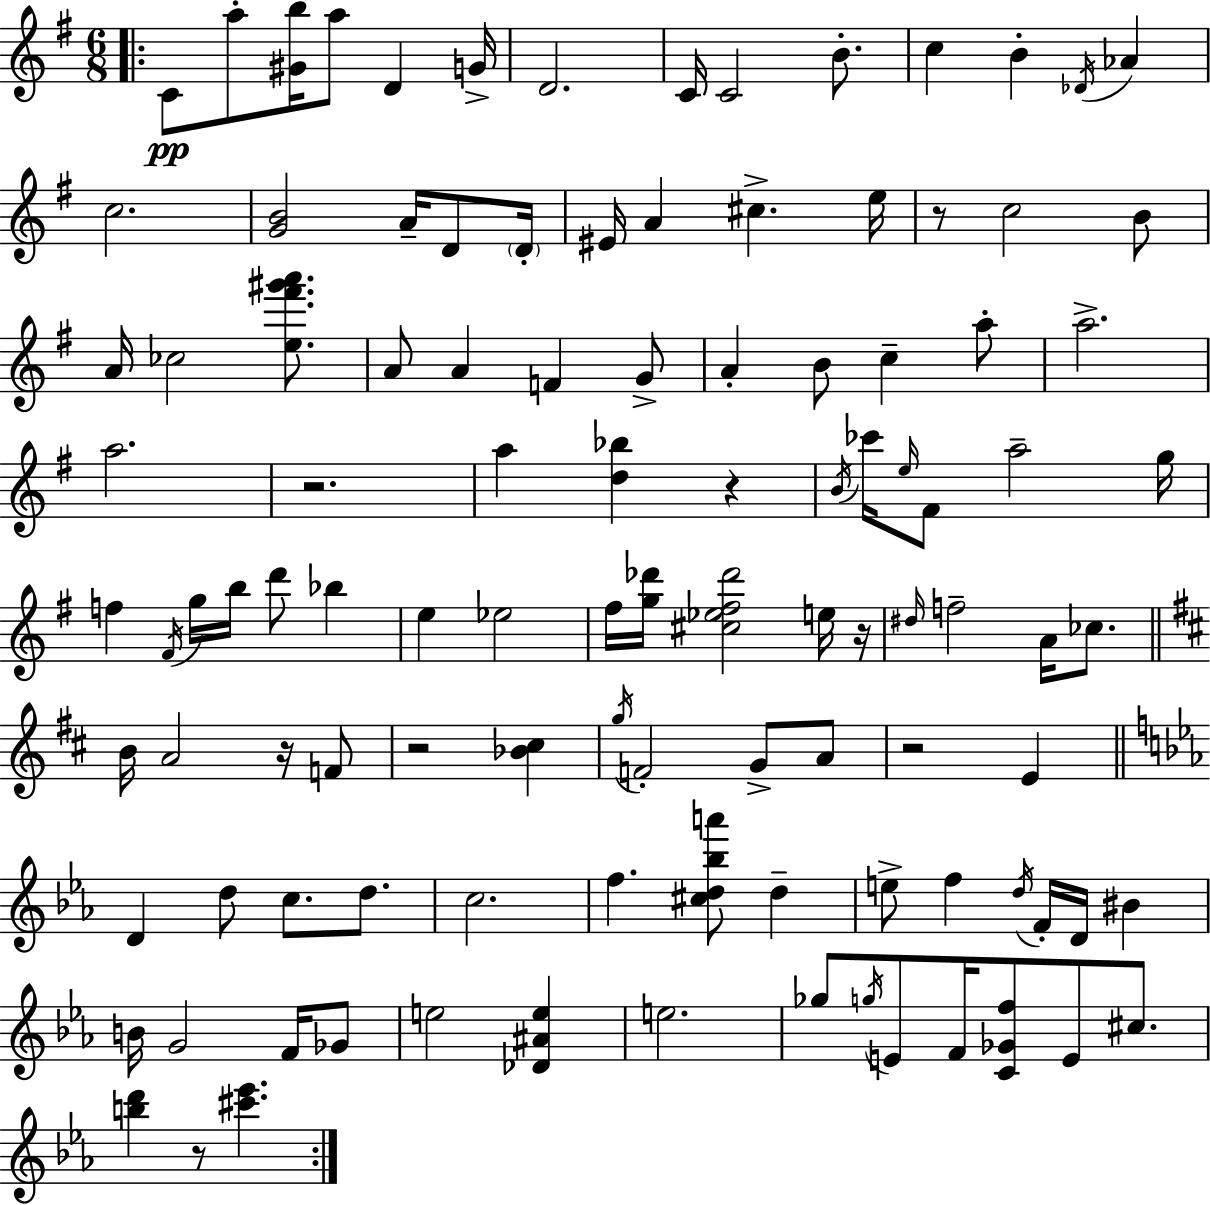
X:1
T:
M:6/8
L:1/8
K:G
|: !pp!C .a [^Gb]/2 a D2 !accent!=G/2 | D6 | C/2 C4 .B3/2 | c2 .B2 {/_D/2} _A2 |
c6 | [GB]4 !tenuto!A/2 D .D/2 | ^E/2 A2 !accent!^c3 =e/2 | z c4 B |
A/2 _c4 [ef'^g'a']3/2 | A A2 =F2 !accent!G | .A2 B !tenuto!c2 .a | !accent!a6 |
a6 | z6 | a2 [d_b]2 z2 | {/B/2} _c'/2 {e/2} F !tenuto!a4 g/2 |
=f2 {/^F/2} g/2 b/2 d' _b2 | e2 _e4 | f/2 [g_d']/2 [^c_ef_d']4 =e/2 z/2 | {^d/2} !tenuto!=f4 A/2 _c3/2 ||
K:D
B/2 A4 z/2 =F | z4 [_Bc]2 | {/g/2} .=F4 !accent!G A | z4 E2 ||
K:Cm
D2 d c3/2 d3/2 | c6 | f3 [^cdb=a'] !tenuto!d2 | !accent!=e f2 {/d/2} .F/2 D/2 ^B2 |
=B/2 G4 F/2 _G | =e4 [_D^A=e]2 | =e6 | _g {/=g/2} =E F/2 [C_Gf] =E ^c3/2 |
[=bd']2 z [^c'e']3 :|